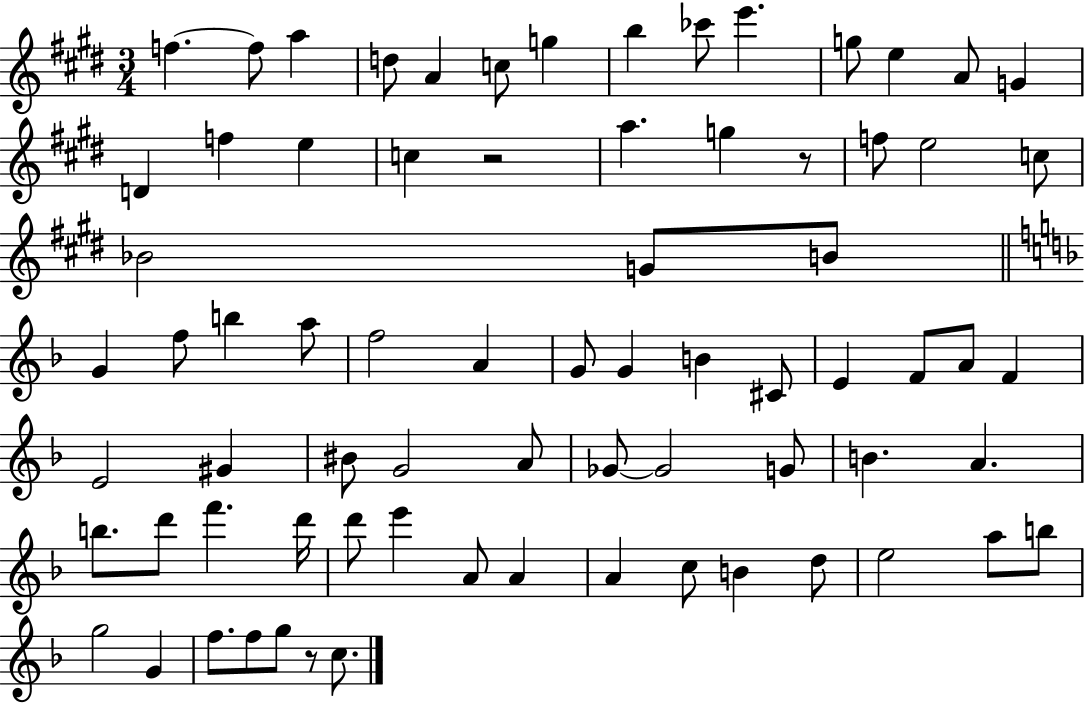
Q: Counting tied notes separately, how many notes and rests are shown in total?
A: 74